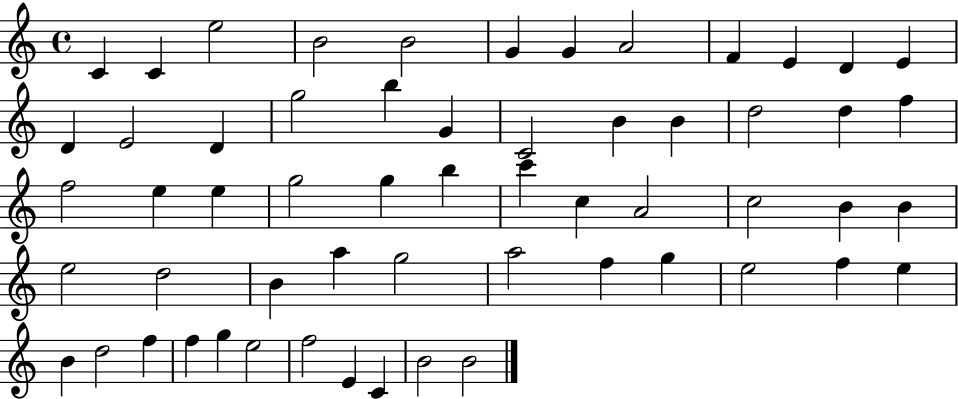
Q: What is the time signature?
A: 4/4